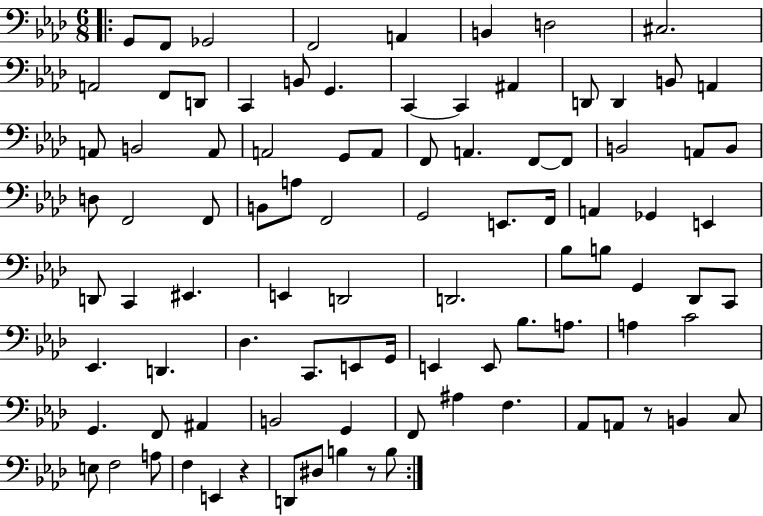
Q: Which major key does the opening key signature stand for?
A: Ab major